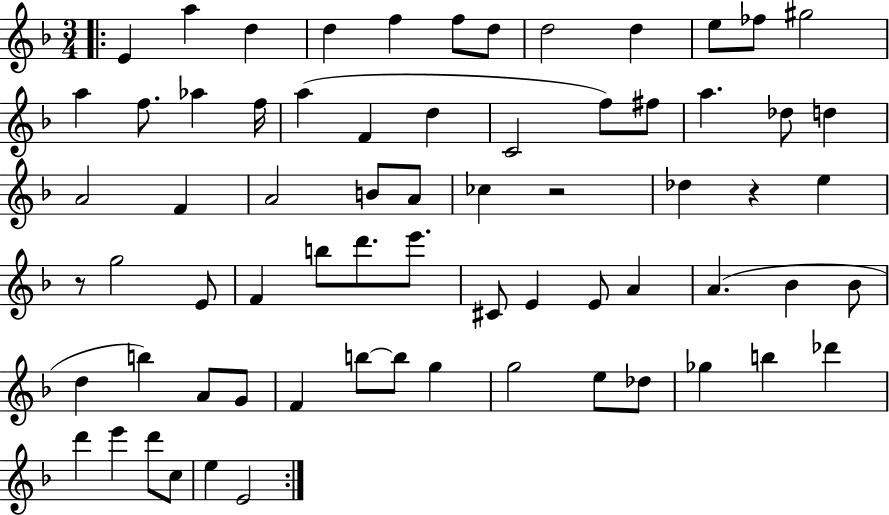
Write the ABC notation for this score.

X:1
T:
M:3/4
L:1/8
K:F
|: E2 a2 d2 | d2 f2 f d | d4 d2 | e _f ^g4 |
a2 f3/2 _a2 f/2 | (a2 F2 d2 | C4 f) ^f | a3 _d =d2 |
A4 F2 | A4 =B A | _c2 z4 | _d2 z2 e2 |
z g4 E | F2 =b d'3/2 e'3/2 | ^C E2 E A2 | (A3 B2 B |
d2 =b2) A G | F2 =b- =b g2 | g4 e _d | _g2 =b2 _d'2 |
d'2 e'2 d' c | e2 E4 :|